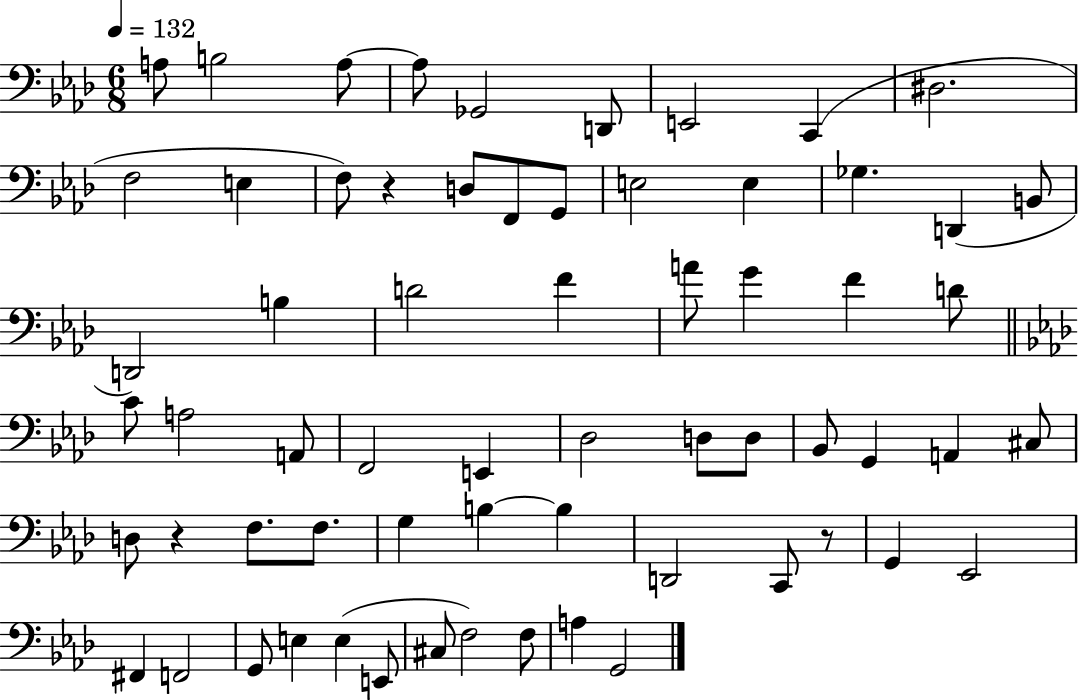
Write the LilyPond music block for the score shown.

{
  \clef bass
  \numericTimeSignature
  \time 6/8
  \key aes \major
  \tempo 4 = 132
  a8 b2 a8~ | a8 ges,2 d,8 | e,2 c,4( | dis2. | \break f2 e4 | f8) r4 d8 f,8 g,8 | e2 e4 | ges4. d,4( b,8 | \break d,2) b4 | d'2 f'4 | a'8 g'4 f'4 d'8 | \bar "||" \break \key f \minor c'8 a2 a,8 | f,2 e,4 | des2 d8 d8 | bes,8 g,4 a,4 cis8 | \break d8 r4 f8. f8. | g4 b4~ b4 | d,2 c,8 r8 | g,4 ees,2 | \break fis,4 f,2 | g,8 e4 e4( e,8 | cis8 f2) f8 | a4 g,2 | \break \bar "|."
}